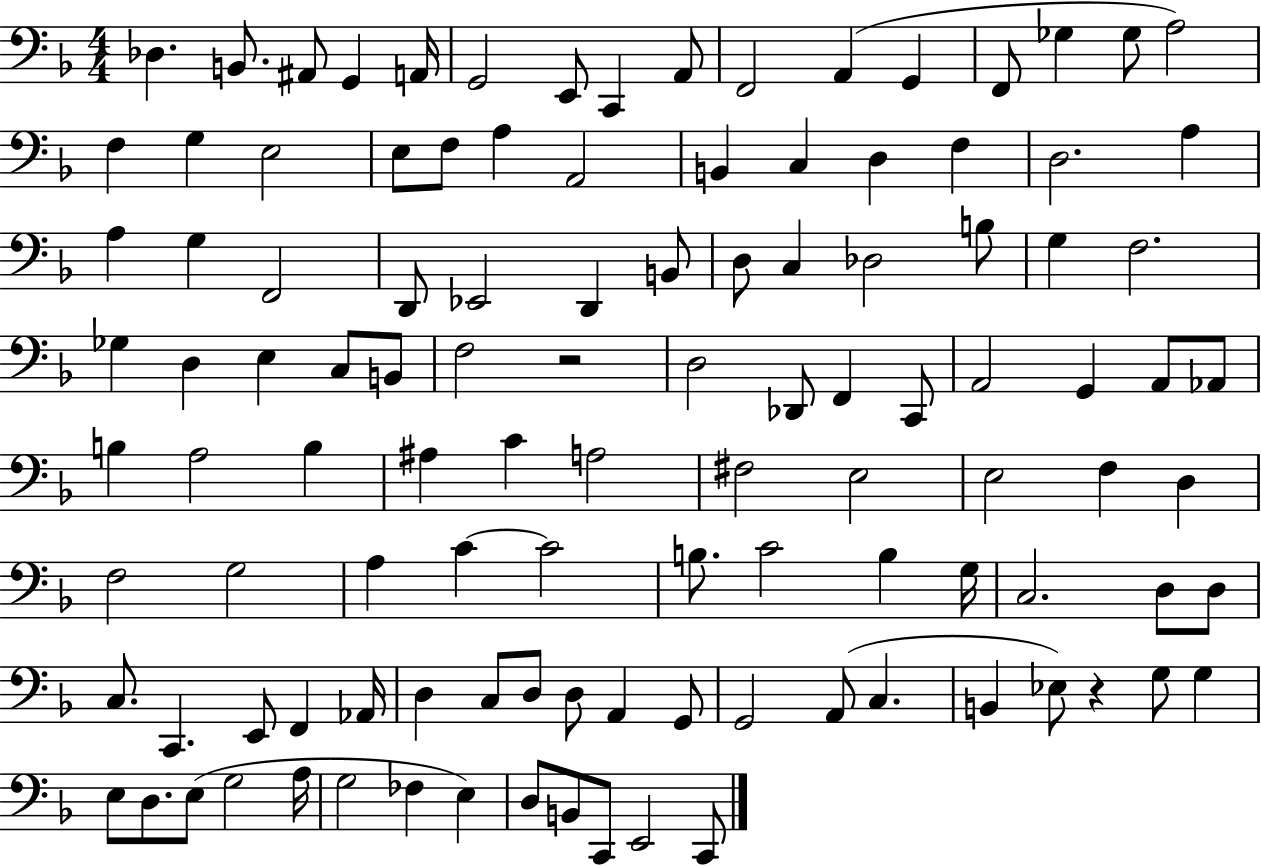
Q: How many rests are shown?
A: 2